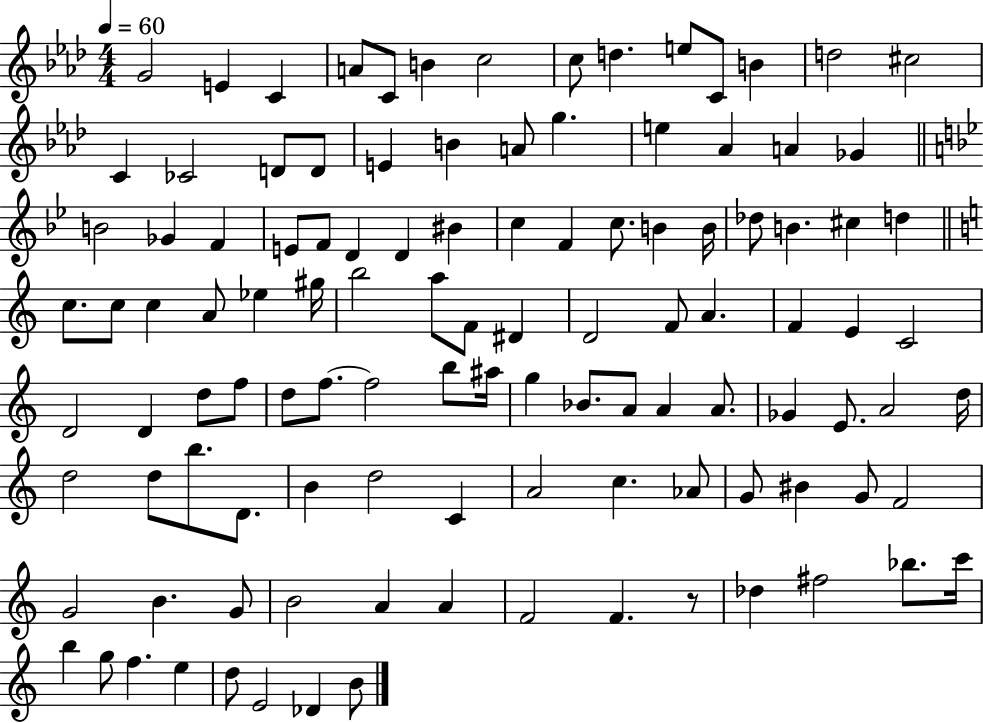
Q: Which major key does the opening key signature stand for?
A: Ab major